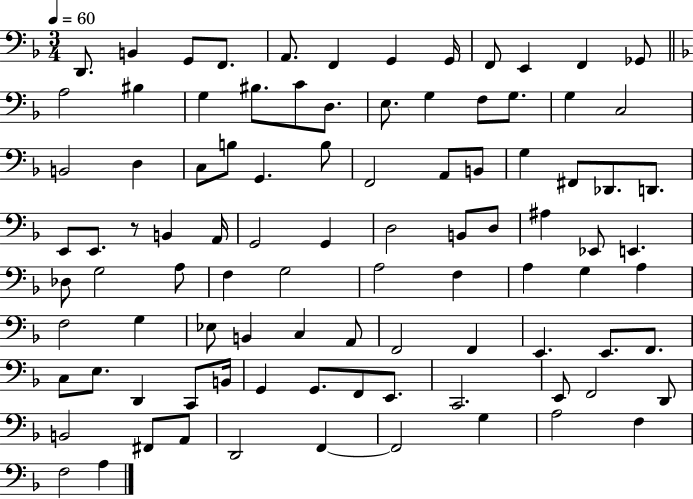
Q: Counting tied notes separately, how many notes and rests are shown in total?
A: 95